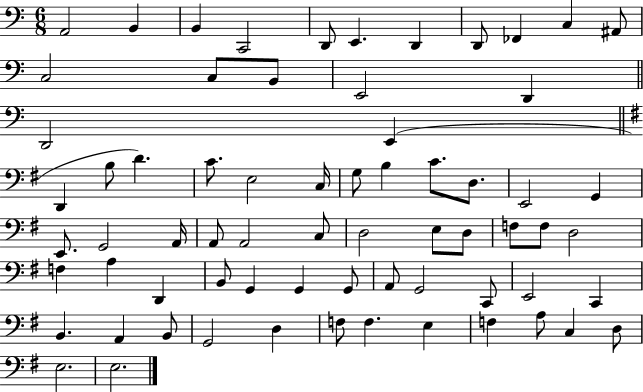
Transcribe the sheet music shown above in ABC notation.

X:1
T:
M:6/8
L:1/8
K:C clef=bass
A,,4 B,,2 | B,,2 C,,4 | D,, E,,3 D,,2 | D,, _F,,2 C,2 ^A,, |
C,4 C, B,, | E,,4 D,,2 ||
K:C clef=bass
D,,4 (E,,2 ||
K:Em clef=bass
D,,2 B, D3) | C3/2 E,4 C,/2 | G, B,2 C3/2 D,3/2 | E,,4 G,,2 |
E,,3/2 G,,4 A,,/2 | A,, A,,4 C, | D,4 E, D, | =F, =F, D,4 |
=F,2 A,2 D,,2 | B,, G,,2 G,,2 G,, | A,, G,,4 C,, | E,,4 C,,2 |
B,,3 A,,2 B,, | G,,4 D,2 | =F, =F,3 E,2 | =F,2 A, C,2 D, |
E,6 | E,6 |]